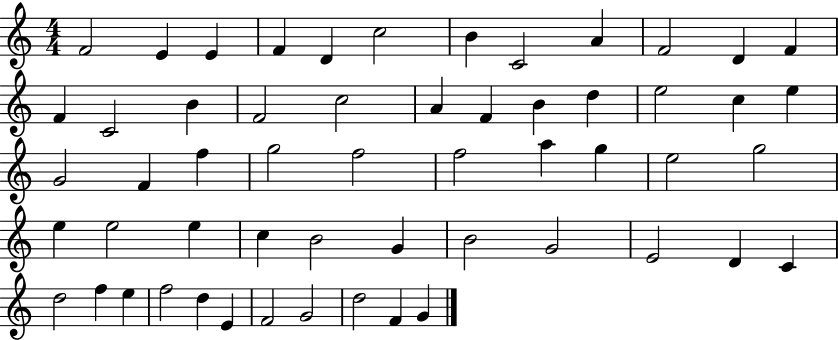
{
  \clef treble
  \numericTimeSignature
  \time 4/4
  \key c \major
  f'2 e'4 e'4 | f'4 d'4 c''2 | b'4 c'2 a'4 | f'2 d'4 f'4 | \break f'4 c'2 b'4 | f'2 c''2 | a'4 f'4 b'4 d''4 | e''2 c''4 e''4 | \break g'2 f'4 f''4 | g''2 f''2 | f''2 a''4 g''4 | e''2 g''2 | \break e''4 e''2 e''4 | c''4 b'2 g'4 | b'2 g'2 | e'2 d'4 c'4 | \break d''2 f''4 e''4 | f''2 d''4 e'4 | f'2 g'2 | d''2 f'4 g'4 | \break \bar "|."
}